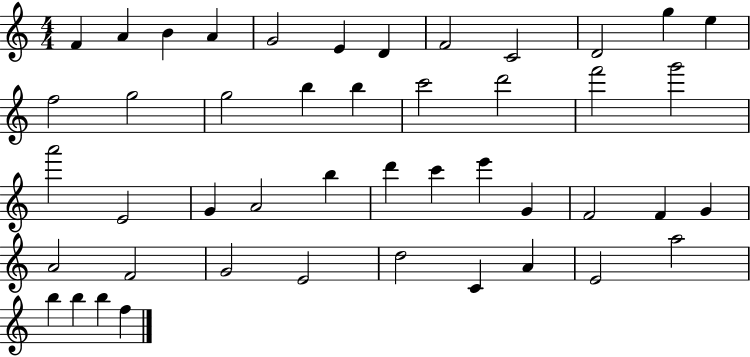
F4/q A4/q B4/q A4/q G4/h E4/q D4/q F4/h C4/h D4/h G5/q E5/q F5/h G5/h G5/h B5/q B5/q C6/h D6/h F6/h G6/h A6/h E4/h G4/q A4/h B5/q D6/q C6/q E6/q G4/q F4/h F4/q G4/q A4/h F4/h G4/h E4/h D5/h C4/q A4/q E4/h A5/h B5/q B5/q B5/q F5/q